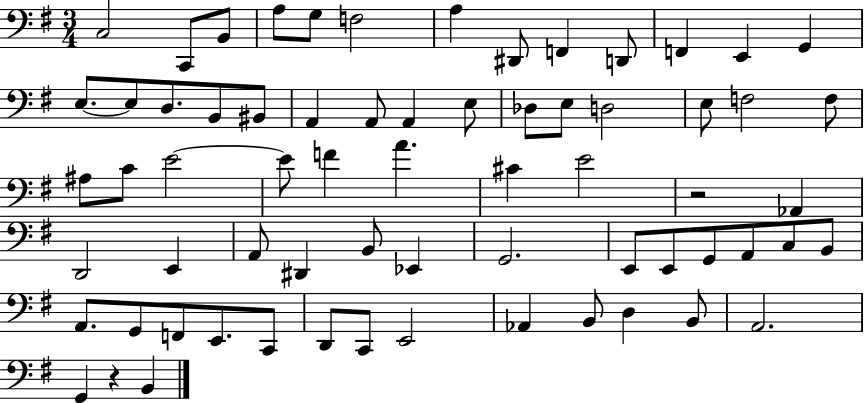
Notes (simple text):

C3/h C2/e B2/e A3/e G3/e F3/h A3/q D#2/e F2/q D2/e F2/q E2/q G2/q E3/e. E3/e D3/e. B2/e B#2/e A2/q A2/e A2/q E3/e Db3/e E3/e D3/h E3/e F3/h F3/e A#3/e C4/e E4/h E4/e F4/q A4/q. C#4/q E4/h R/h Ab2/q D2/h E2/q A2/e D#2/q B2/e Eb2/q G2/h. E2/e E2/e G2/e A2/e C3/e B2/e A2/e. G2/e F2/e E2/e. C2/e D2/e C2/e E2/h Ab2/q B2/e D3/q B2/e A2/h. G2/q R/q B2/q